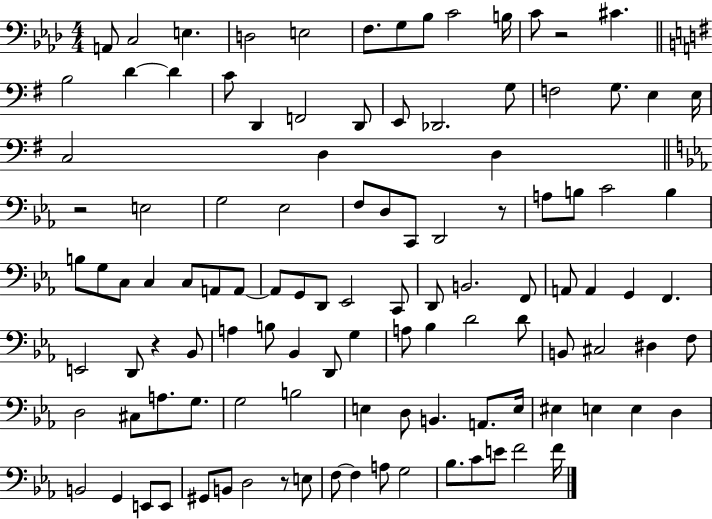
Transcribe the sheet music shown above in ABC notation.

X:1
T:
M:4/4
L:1/8
K:Ab clef=bass
=A,, C,4 =E,3 | =D,4 =E,4 | F,3/2 G, B, C4 =B,/2 | C z4 ^C3 ||
K:G clef=bass
B,4 D2- D2 | C D,,2 =F,,4 D,, | E,, _D,,6 G, | =F,4 G,3/2 E,2 E,/2 |
C,4 D,2 D,2 ||
K:Eb clef=bass
z4 =E,4 | G,4 E,4 | F, D, C,, D,,4 z | =A, =B, C4 =B,2 |
=B, G, C, C,2 C, =A,, =A,,- | =A,, G,, D,, E,,4 C,, | D,, =B,,6 F,, | =A,, =A,,2 G,,2 F,,3 |
=E,,4 D,, z2 B,, | =A,2 =B, _B,,2 D,, G,2 | =A, B,2 D4 D | =B,, ^C,4 ^D,2 F, |
D,4 ^C, =A,3/2 G,3/2 | G,4 =B,4 | =E,2 D, =B,,3 =A,,3/2 =E,/2 | ^E,2 =E,2 =E,2 D,2 |
=B,,4 G,,2 =E,, =E,, | ^G,, =B,, D,4 z =E, | F,- F,2 =A, G,4 | B,3/2 C =E F4 F/2 |]